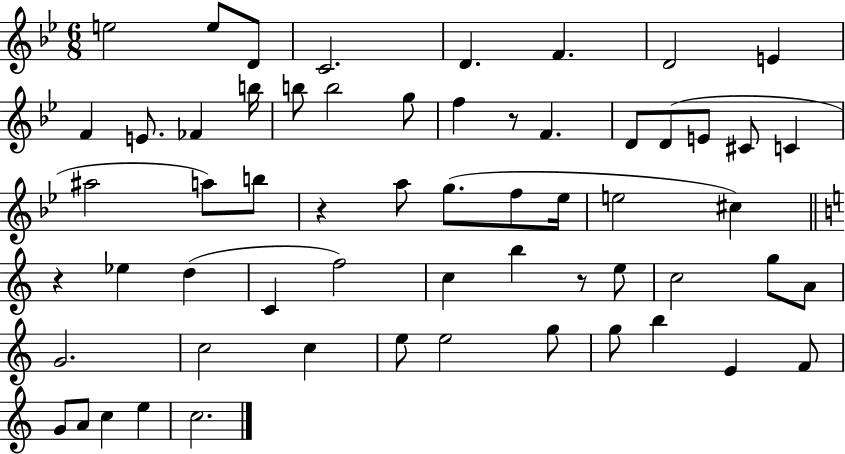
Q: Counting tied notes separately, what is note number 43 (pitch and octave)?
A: C5